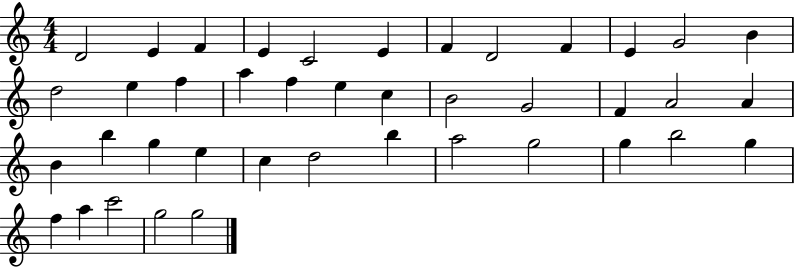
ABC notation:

X:1
T:
M:4/4
L:1/8
K:C
D4 E2 F2 | E2 C4 E2 | F2 D4 F2 | E2 G4 B2 |
d4 e2 f2 | a2 f2 e2 c2 | B4 G4 | F2 A4 A2 |
B2 b2 g2 e2 | c2 d4 b2 | a4 g4 | g2 b4 g2 |
f2 a2 c'4 | g4 g4 |]